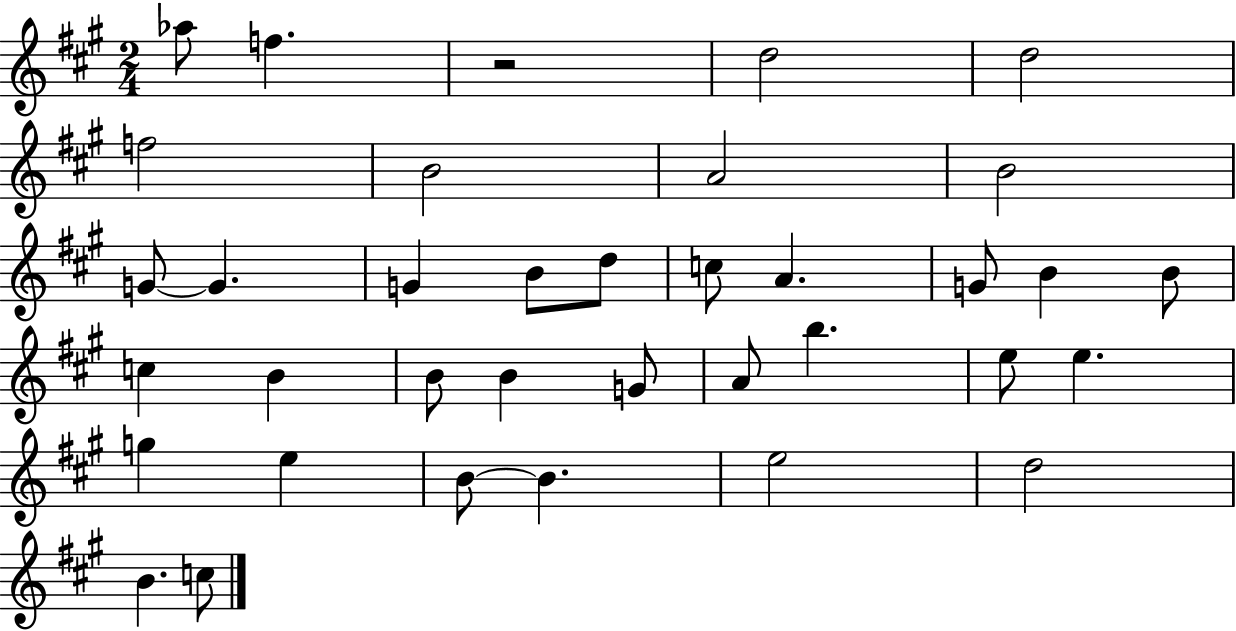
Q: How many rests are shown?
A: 1